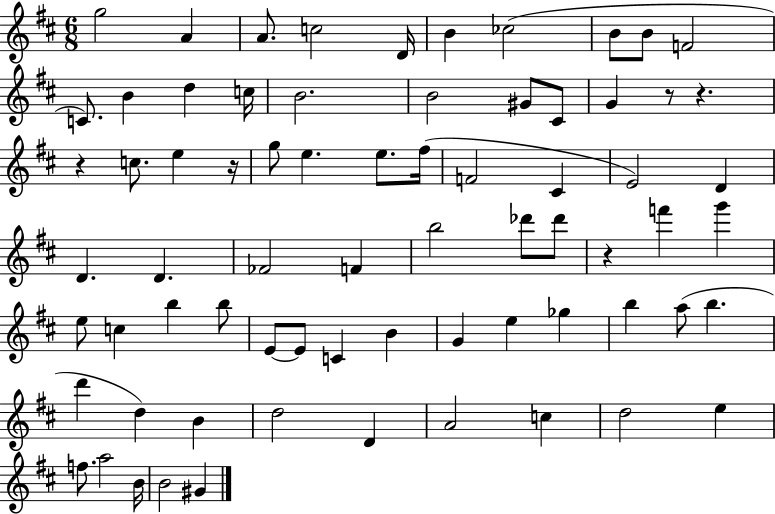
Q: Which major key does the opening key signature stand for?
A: D major